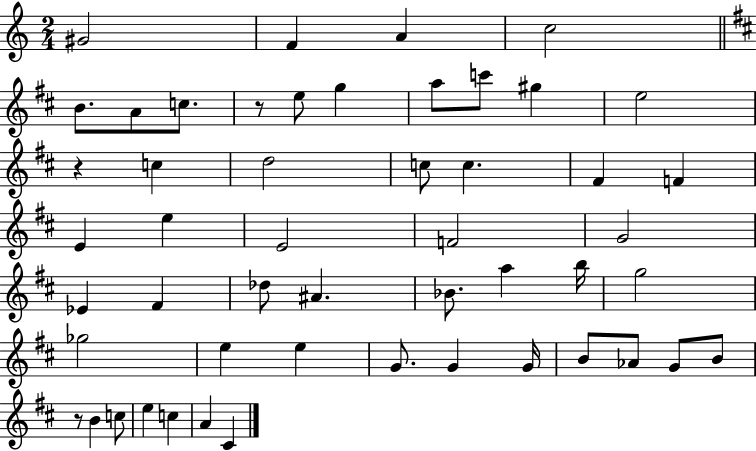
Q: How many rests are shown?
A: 3